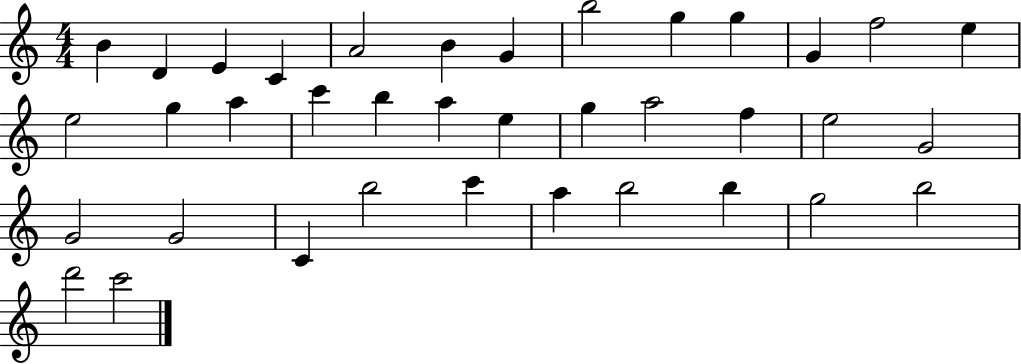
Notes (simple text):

B4/q D4/q E4/q C4/q A4/h B4/q G4/q B5/h G5/q G5/q G4/q F5/h E5/q E5/h G5/q A5/q C6/q B5/q A5/q E5/q G5/q A5/h F5/q E5/h G4/h G4/h G4/h C4/q B5/h C6/q A5/q B5/h B5/q G5/h B5/h D6/h C6/h